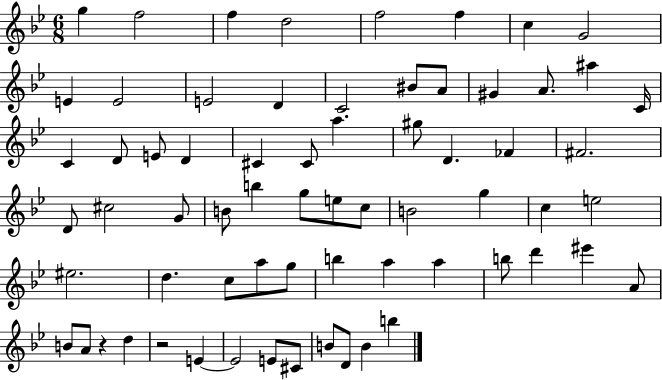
X:1
T:
M:6/8
L:1/8
K:Bb
g2 f4 | f2 d4 | f4 f2 | c2 G4 |
=E2 =E4 | =E4 D2 | C4 ^B A | ^G2 A3/2 ^a2 C/2 |
C2 D =E D2 | ^C2 ^C a3 | ^g D3 _F2 | ^F6 |
D ^c4 G | =B =b2 g =e c | =B4 g2 | c2 =e4 |
^e6 | d3 c a g | =b2 a2 a2 | =b d'2 ^e'2 A |
=B A z2 d2 | z4 =E2- | =E4 =E ^C | =B D =B2 =b2 |]